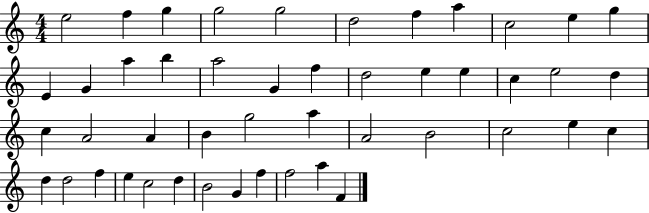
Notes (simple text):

E5/h F5/q G5/q G5/h G5/h D5/h F5/q A5/q C5/h E5/q G5/q E4/q G4/q A5/q B5/q A5/h G4/q F5/q D5/h E5/q E5/q C5/q E5/h D5/q C5/q A4/h A4/q B4/q G5/h A5/q A4/h B4/h C5/h E5/q C5/q D5/q D5/h F5/q E5/q C5/h D5/q B4/h G4/q F5/q F5/h A5/q F4/q